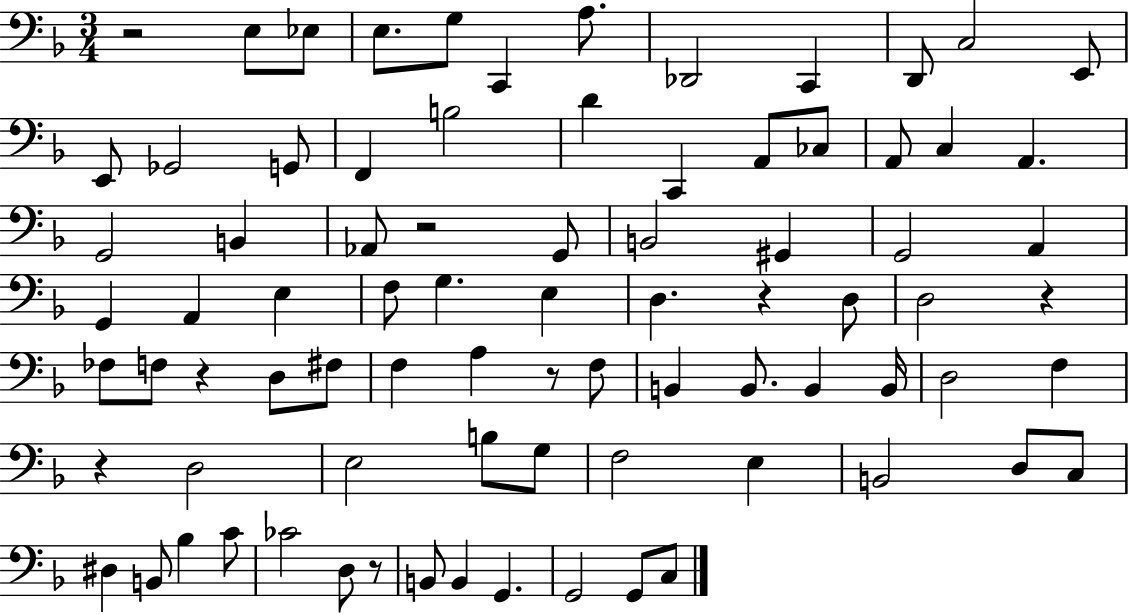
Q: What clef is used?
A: bass